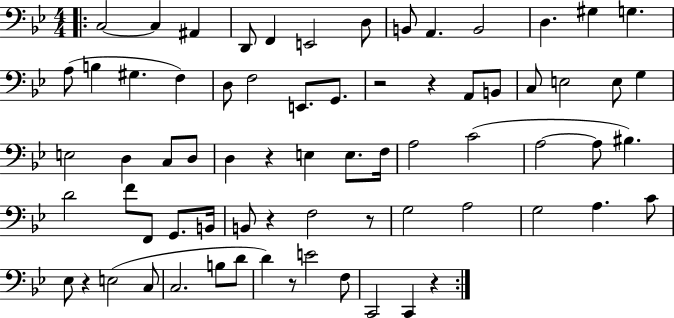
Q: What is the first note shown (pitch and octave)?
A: C3